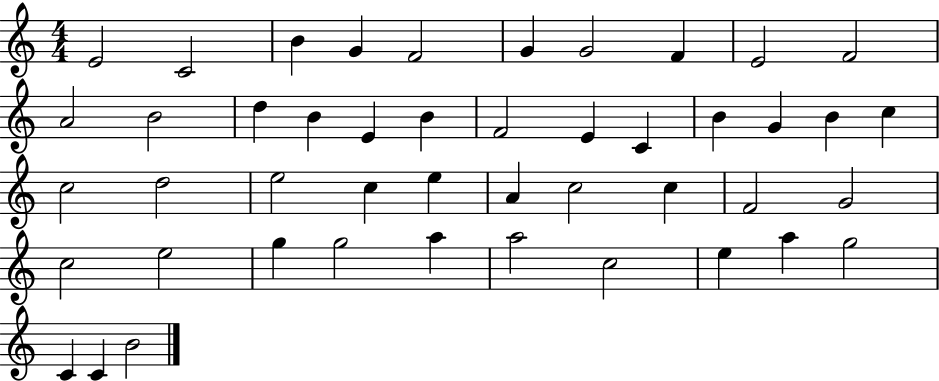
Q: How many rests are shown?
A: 0